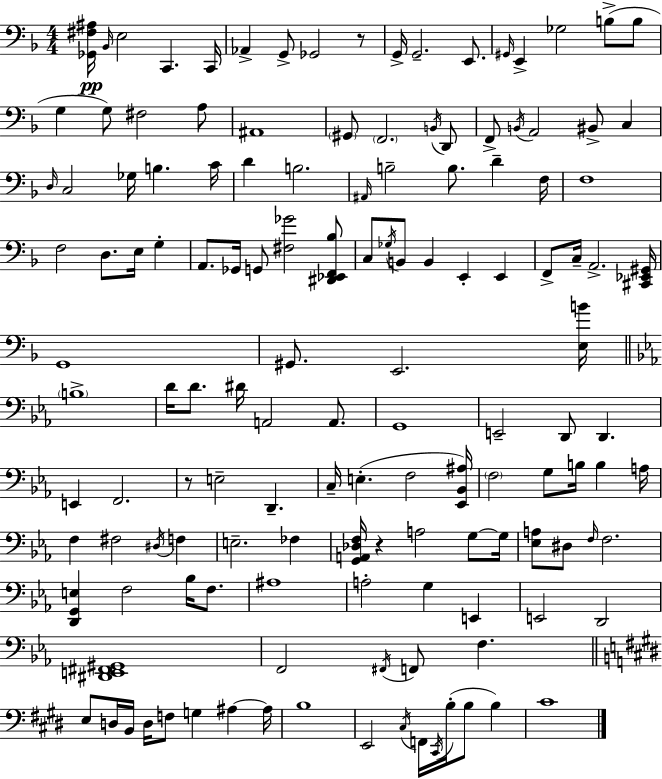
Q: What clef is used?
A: bass